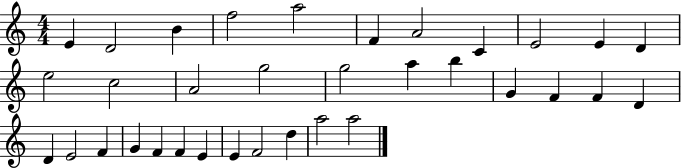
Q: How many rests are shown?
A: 0